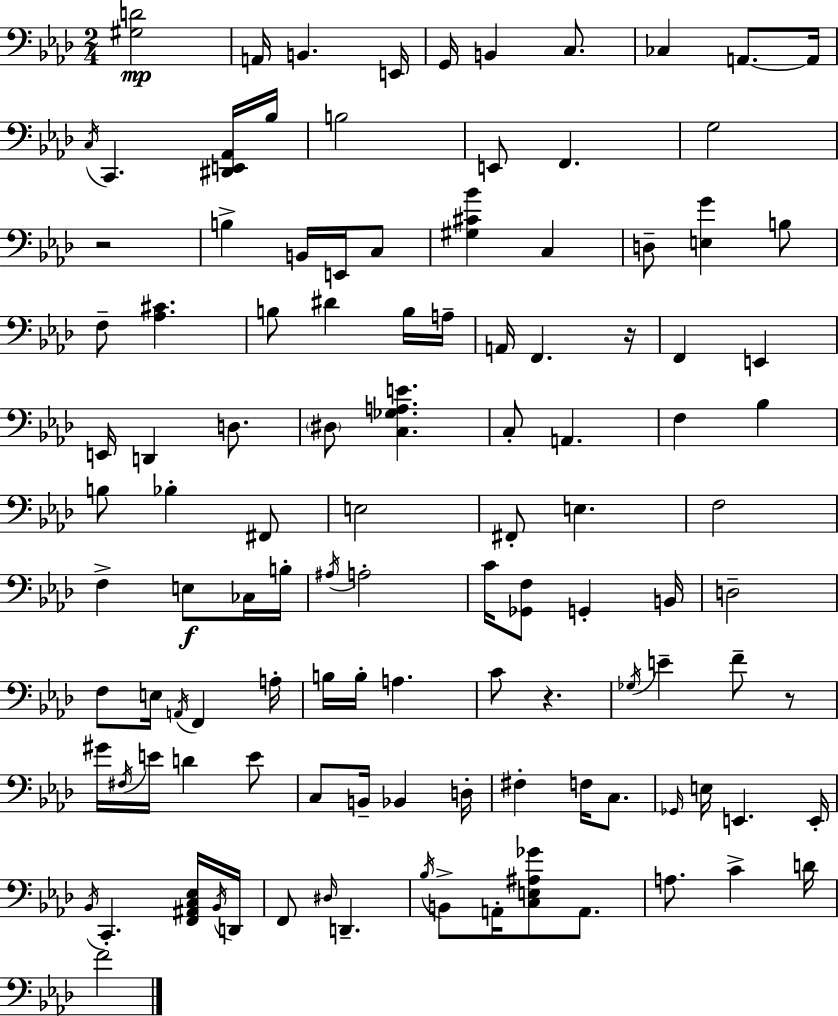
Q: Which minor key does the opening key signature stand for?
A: F minor